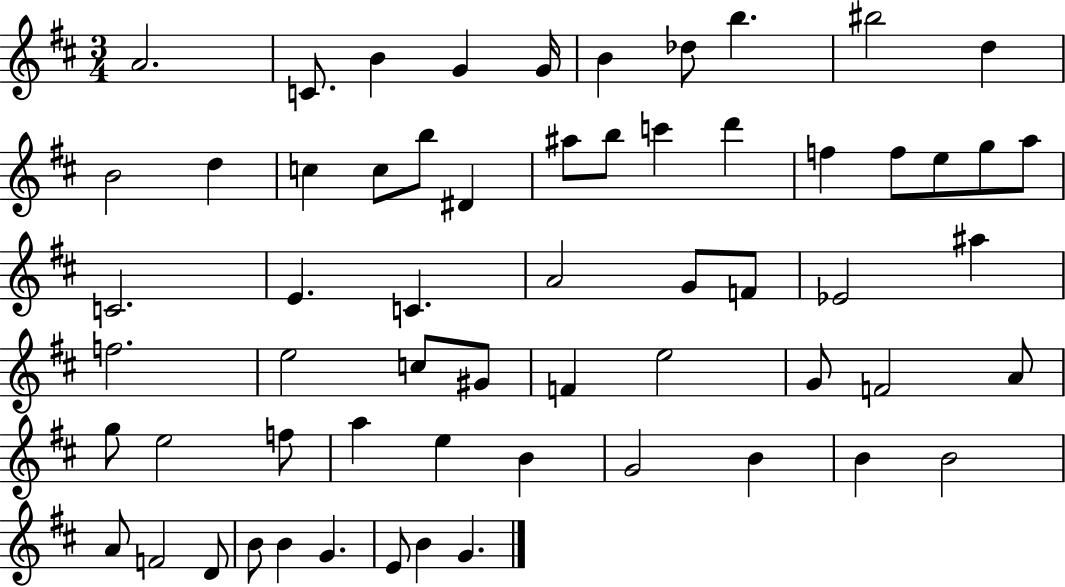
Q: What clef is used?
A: treble